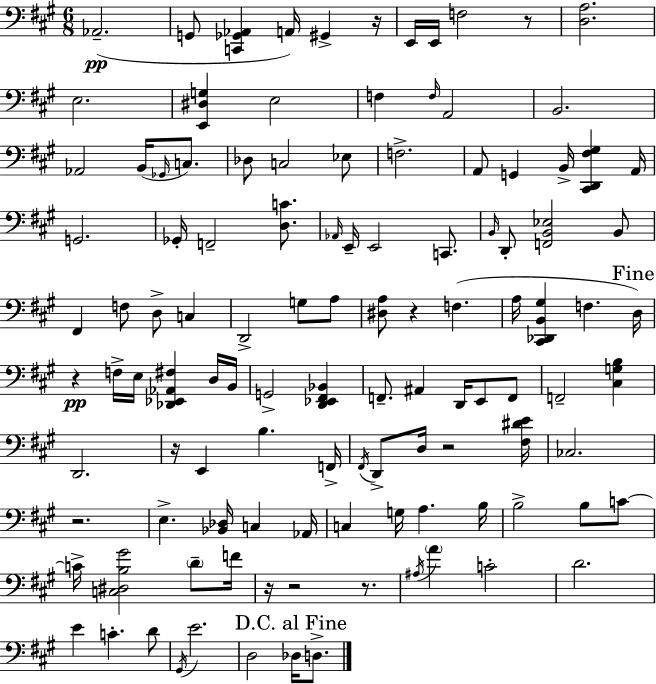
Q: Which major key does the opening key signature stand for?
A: A major